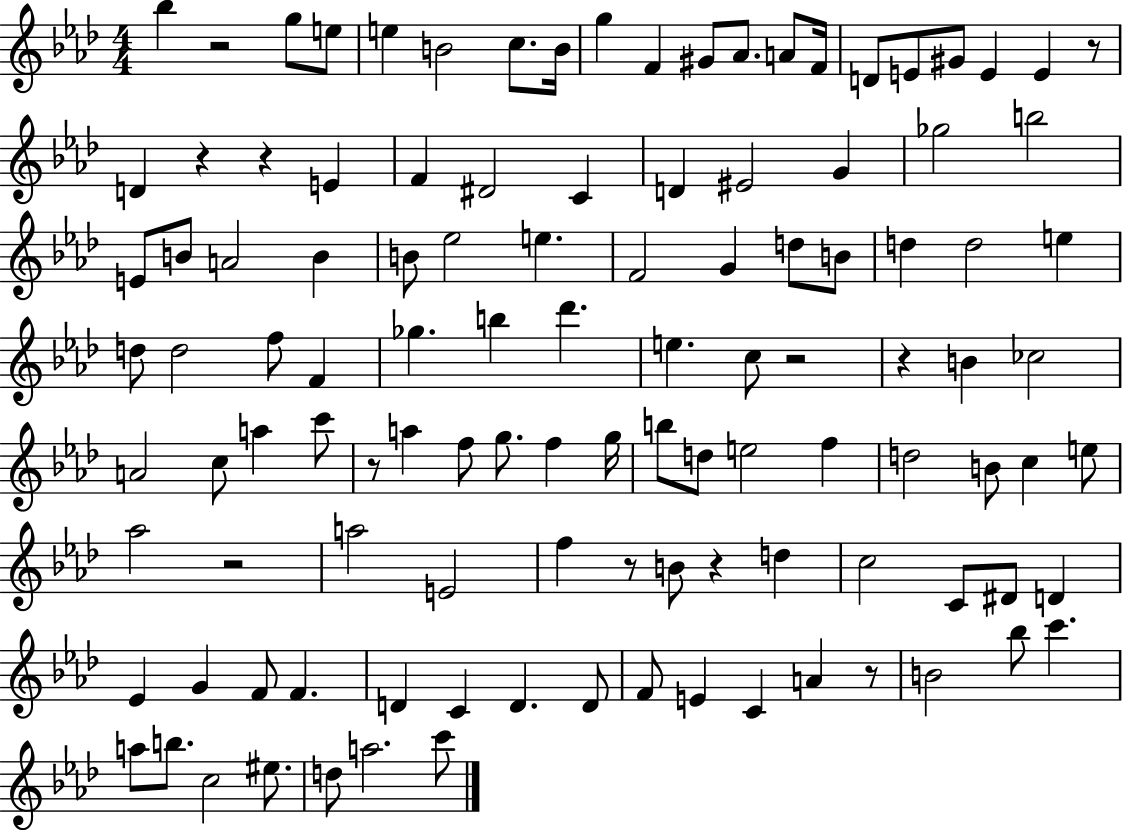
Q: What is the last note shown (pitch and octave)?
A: C6